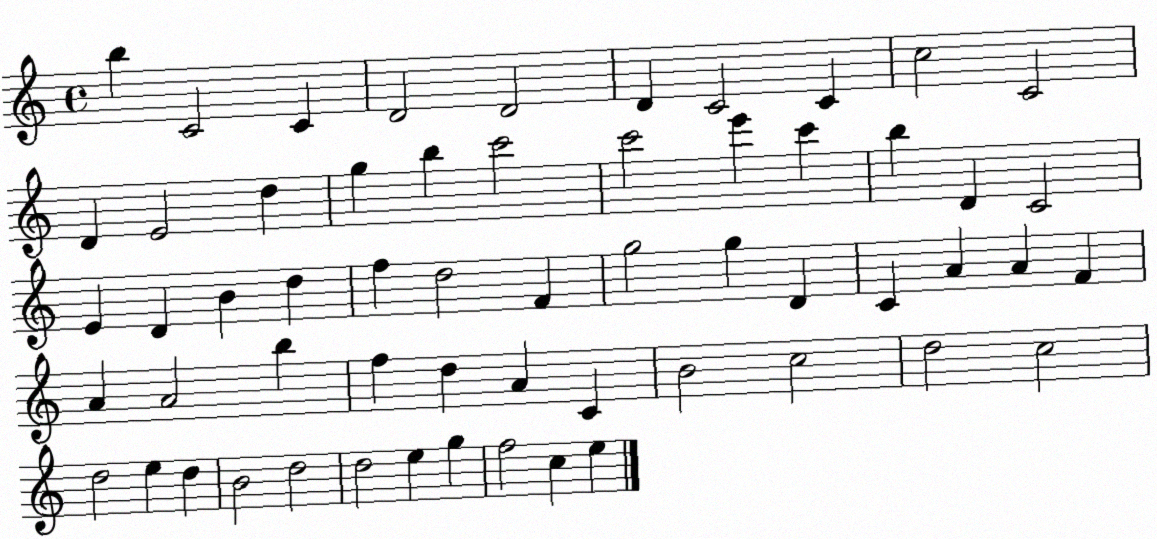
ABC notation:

X:1
T:
M:C
L:1/8
K:C
b2 C4 C2 | D4 D4 | D2 C4 C2 | c4 C4 |
D2 E4 d2 | g2 b2 c'4 | c'4 e'2 c'2 | b2 D2 C4 |
E2 D2 B2 d2 | f2 d4 F2 | g4 g2 D2 | C2 A2 A2 F2 |
A2 A4 b2 | f2 d2 A2 C2 | B4 c4 | d4 c4 |
d4 e2 d2 | B4 d4 | d4 e2 g2 | f4 c2 e2 |]